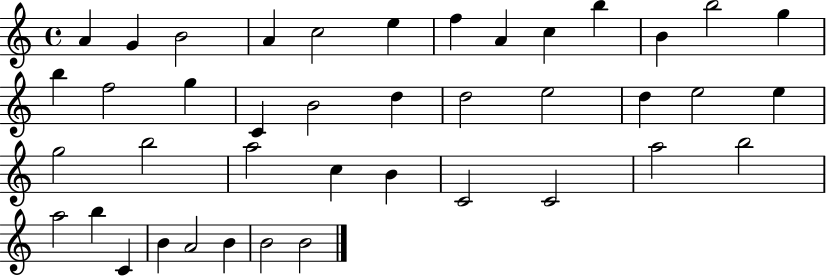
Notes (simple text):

A4/q G4/q B4/h A4/q C5/h E5/q F5/q A4/q C5/q B5/q B4/q B5/h G5/q B5/q F5/h G5/q C4/q B4/h D5/q D5/h E5/h D5/q E5/h E5/q G5/h B5/h A5/h C5/q B4/q C4/h C4/h A5/h B5/h A5/h B5/q C4/q B4/q A4/h B4/q B4/h B4/h